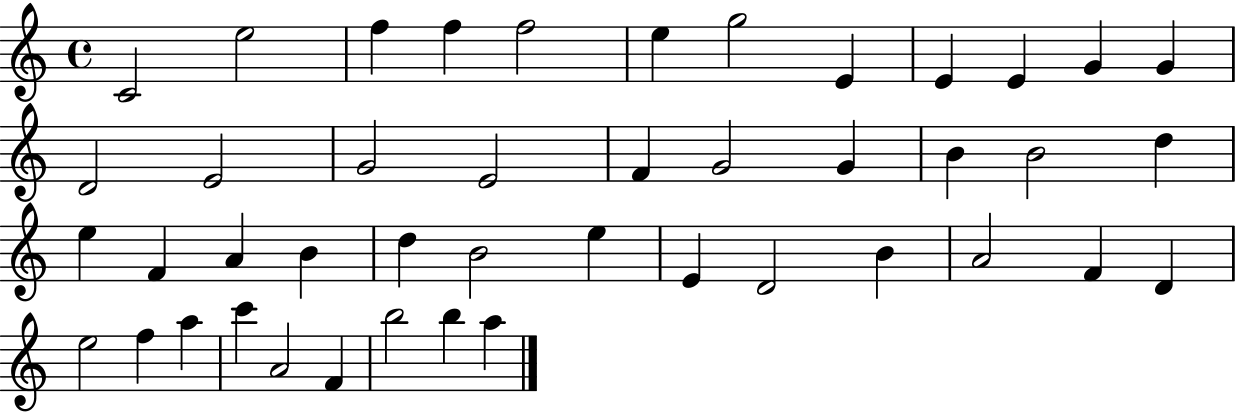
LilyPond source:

{
  \clef treble
  \time 4/4
  \defaultTimeSignature
  \key c \major
  c'2 e''2 | f''4 f''4 f''2 | e''4 g''2 e'4 | e'4 e'4 g'4 g'4 | \break d'2 e'2 | g'2 e'2 | f'4 g'2 g'4 | b'4 b'2 d''4 | \break e''4 f'4 a'4 b'4 | d''4 b'2 e''4 | e'4 d'2 b'4 | a'2 f'4 d'4 | \break e''2 f''4 a''4 | c'''4 a'2 f'4 | b''2 b''4 a''4 | \bar "|."
}